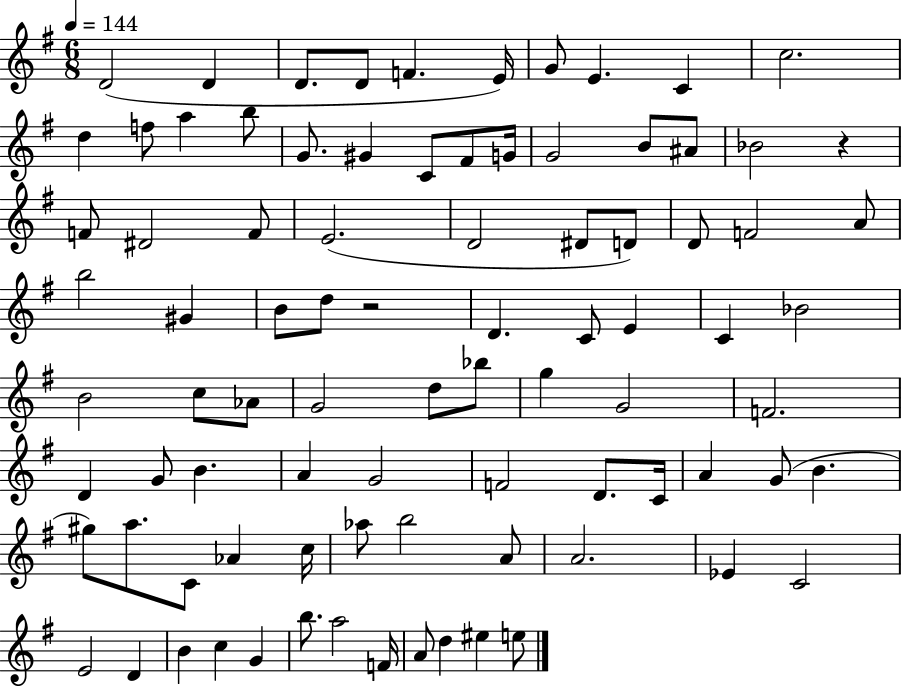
X:1
T:
M:6/8
L:1/8
Q:1/4=144
K:G
(D4 D2 | D3/2 D =F3 E/2) | G E3 C2 | c6 |
d2 =f a2 b | G3/2 ^G2 C F =G/2 | G4 B ^A | _B4 z2 |
=F ^D4 =F | (E6 | D4 ^D =D) | D =F4 A |
b4 ^G2 | B d z4 | D3 C E2 | C2 _B4 |
B4 c _A | G4 d _b | g2 G4 | =F6 |
D2 G B3 | A2 G4 | =F4 D3/2 C/2 | A2 (G B3 |
^g) a3/2 C _A2 c/2 | _a b4 =A | A6 | _E2 C4 |
E4 D2 | B2 c2 G2 | b3/2 a4 =F/2 | A d2 ^e2 =e |]